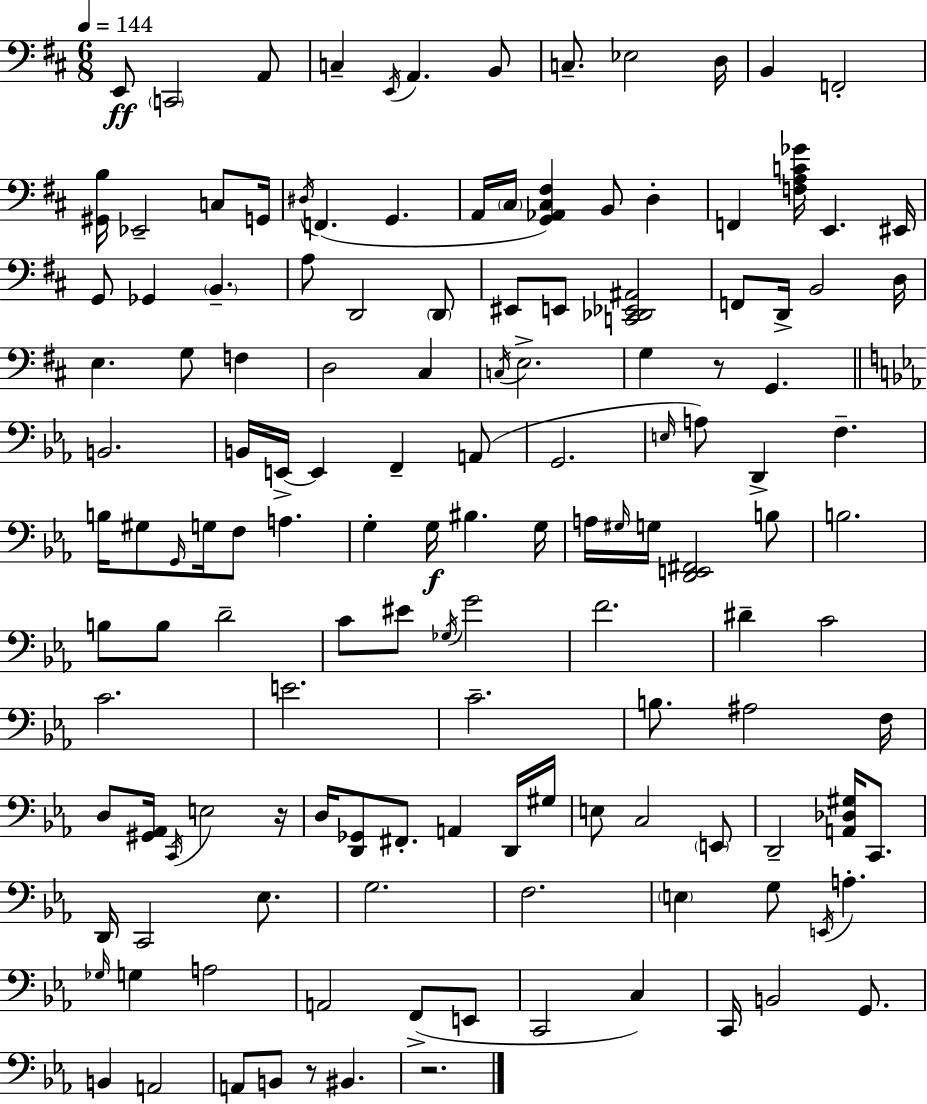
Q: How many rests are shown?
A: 4